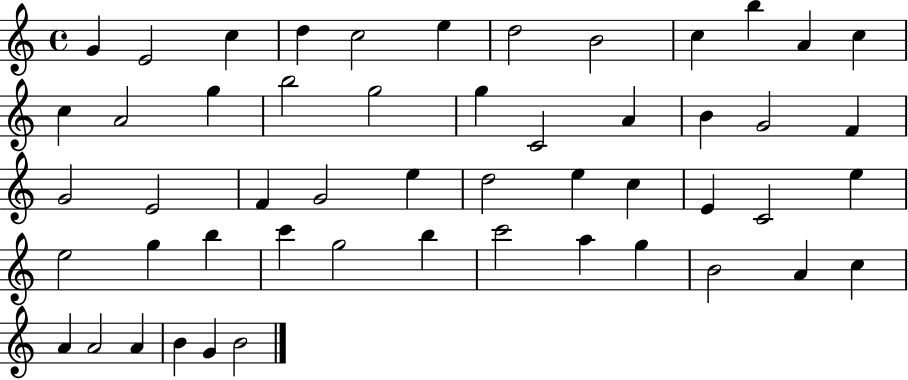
G4/q E4/h C5/q D5/q C5/h E5/q D5/h B4/h C5/q B5/q A4/q C5/q C5/q A4/h G5/q B5/h G5/h G5/q C4/h A4/q B4/q G4/h F4/q G4/h E4/h F4/q G4/h E5/q D5/h E5/q C5/q E4/q C4/h E5/q E5/h G5/q B5/q C6/q G5/h B5/q C6/h A5/q G5/q B4/h A4/q C5/q A4/q A4/h A4/q B4/q G4/q B4/h